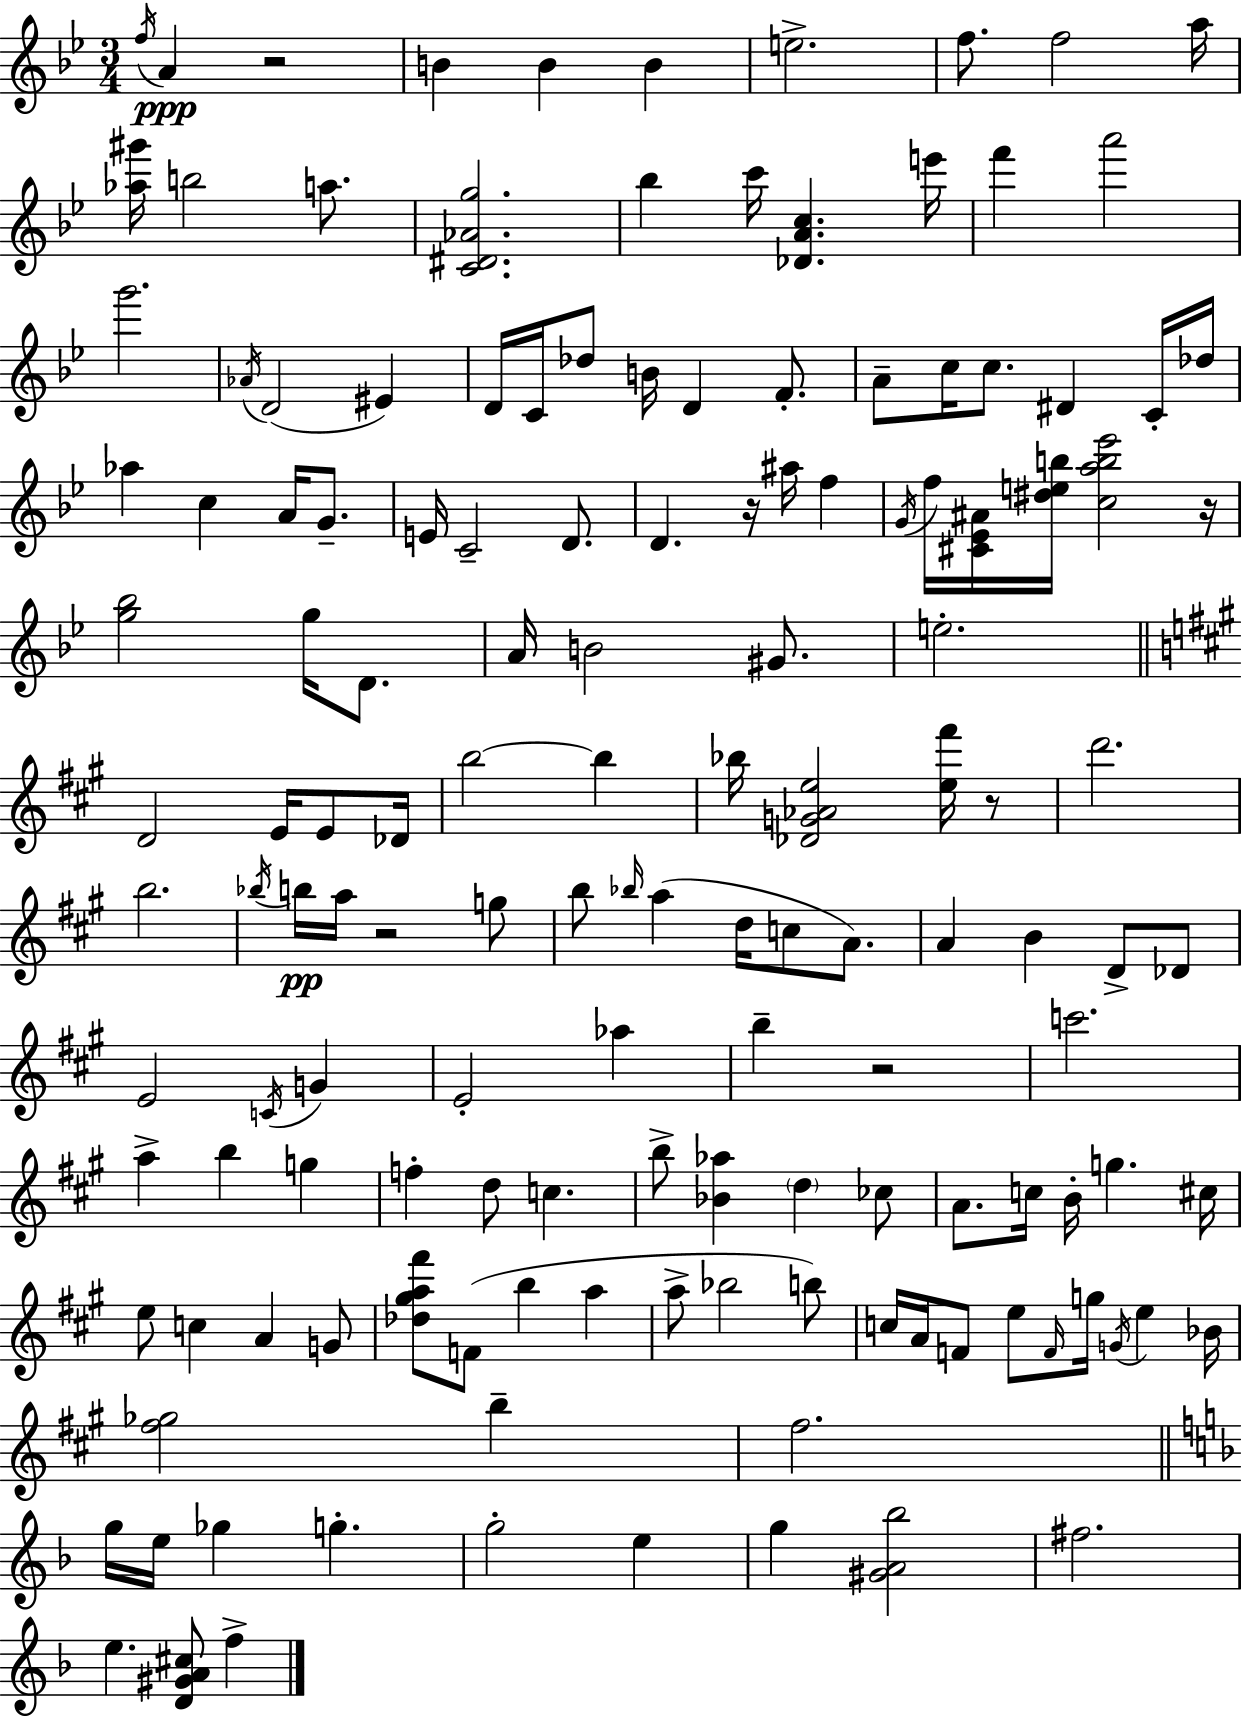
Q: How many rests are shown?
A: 6